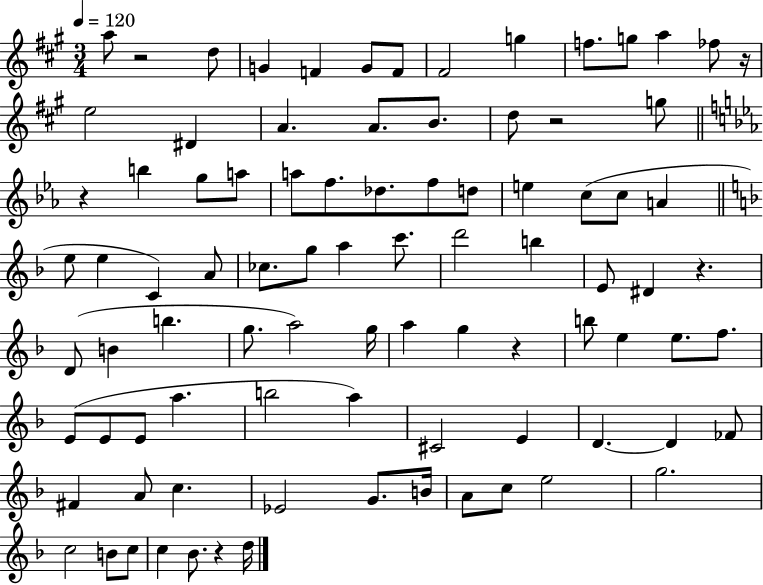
X:1
T:
M:3/4
L:1/8
Q:1/4=120
K:A
a z4 d | =G2 =F2 =G =F | F4 =g2 | =f3/2 =g a2 _f z/2 |
e4 ^D2 | A3 A3/2 B3/2 | d z4 =g ||
K:Cm
z2 =b2 g =a | =a f3/2 _d3/2 f =d | =e2 (c c =A2 ||
K:Dm
e e2 C2) A | _c3/2 g a2 =c'3/2 | d'4 =b2 | E ^D2 z3 |
(D =B2 =b3 | g3/2 a4) g/2 | a2 g2 z2 | =b e2 e3/2 f3/2 |
(E E E a3 | =b4 a2) | ^C4 E2 | D3- D2 _F |
^F2 A c3 | _E4 G3/2 =B/2 | A c e4 | g6 |
c4 =B c | c2 B3/2 z2 d/2 |]